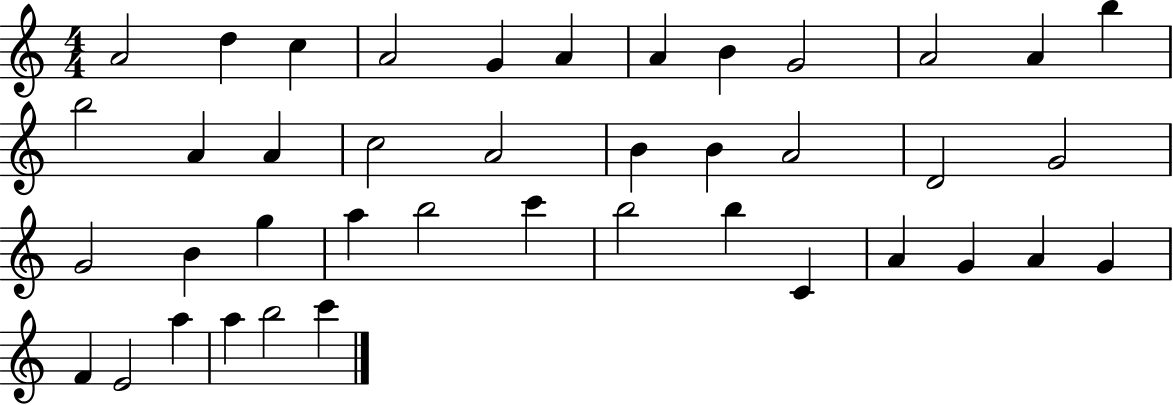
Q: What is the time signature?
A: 4/4